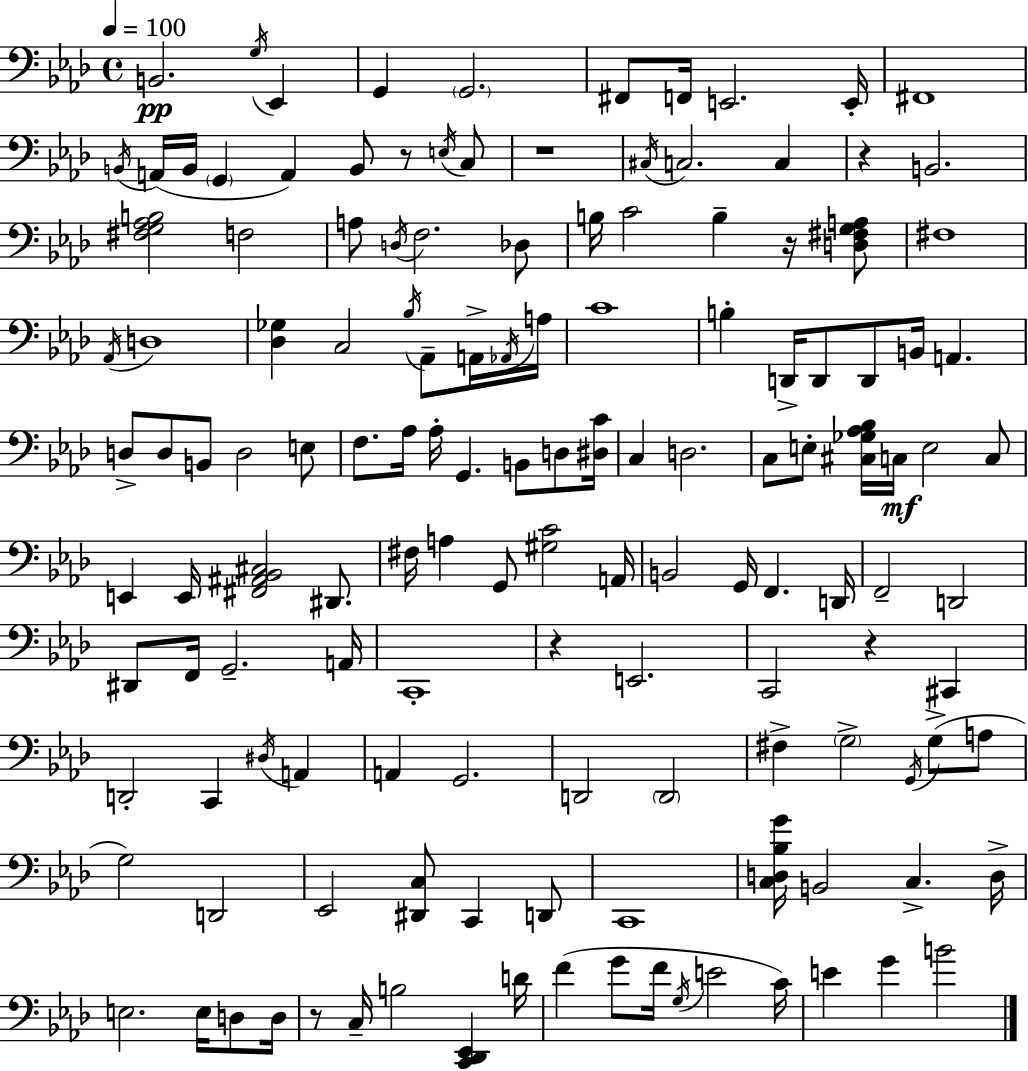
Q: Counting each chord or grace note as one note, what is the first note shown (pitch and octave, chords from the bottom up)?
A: B2